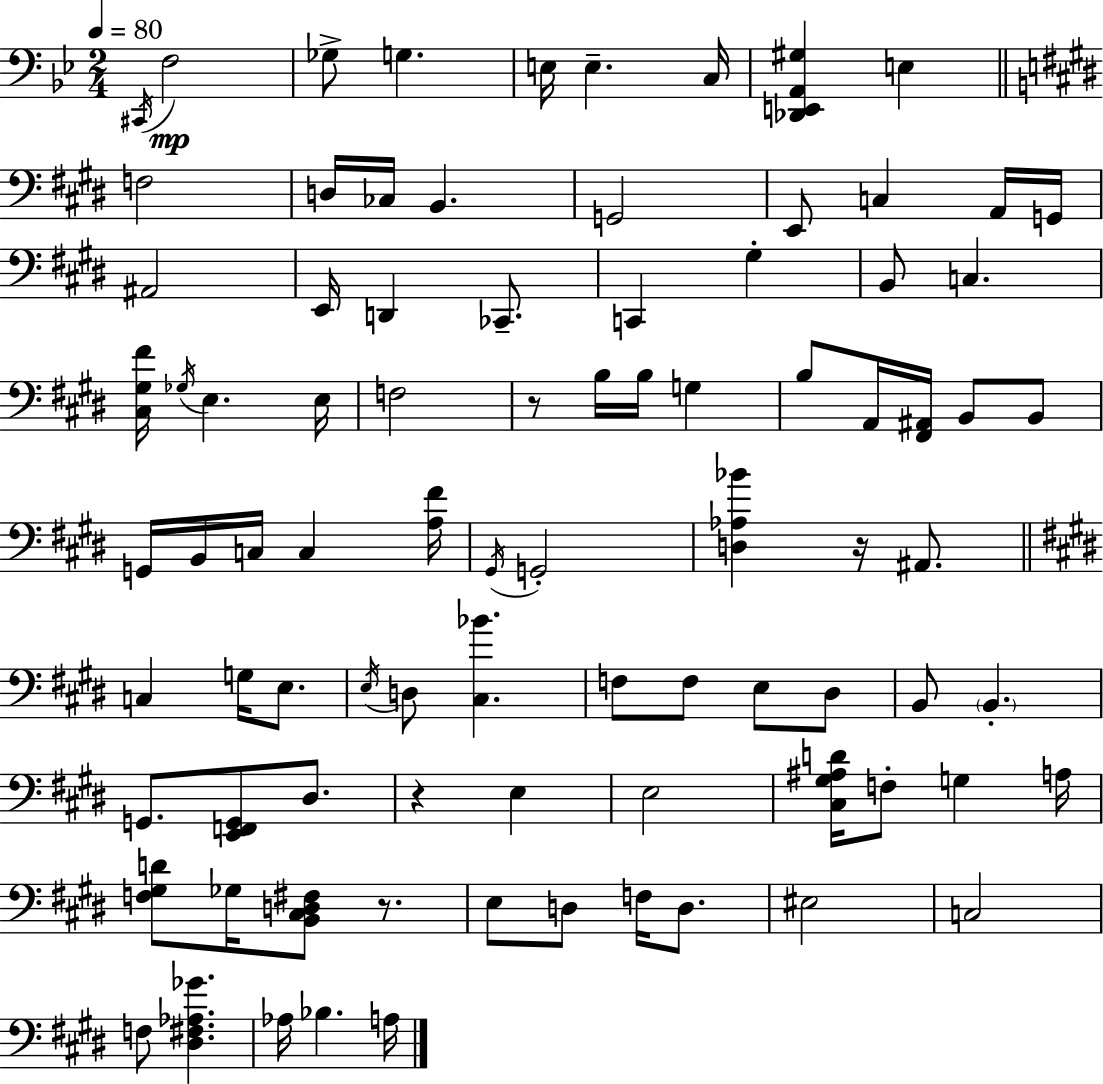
{
  \clef bass
  \numericTimeSignature
  \time 2/4
  \key bes \major
  \tempo 4 = 80
  \acciaccatura { cis,16 }\mp f2 | ges8-> g4. | e16 e4.-- c16 | <des, e, a, gis>4 e4 | \break \bar "||" \break \key e \major f2 | d16 ces16 b,4. | g,2 | e,8 c4 a,16 g,16 | \break ais,2 | e,16 d,4 ces,8.-- | c,4 gis4-. | b,8 c4. | \break <cis gis fis'>16 \acciaccatura { ges16 } e4. e16 | f2 | r8 b16 b16 g4 | b8 a,16 <fis, ais,>16 b,8 b,8 | \break g,16 b,16 c16 c4 <a fis'>16 | \acciaccatura { gis,16 } g,2-. | <d aes bes'>4 r16 ais,8. | \bar "||" \break \key e \major c4 g16 e8. | \acciaccatura { e16 } d8 <cis bes'>4. | f8 f8 e8 dis8 | b,8 \parenthesize b,4.-. | \break g,8. <e, f, g,>8 dis8. | r4 e4 | e2 | <cis gis ais d'>16 f8-. g4 a16 | \break <f gis d'>8 ges16 <b, cis d fis>8 r8. | e8 d8 f16 d8. | eis2 | c2 | \break f8 <dis fis aes ges'>4. | aes16 bes4. a16 | \bar "|."
}